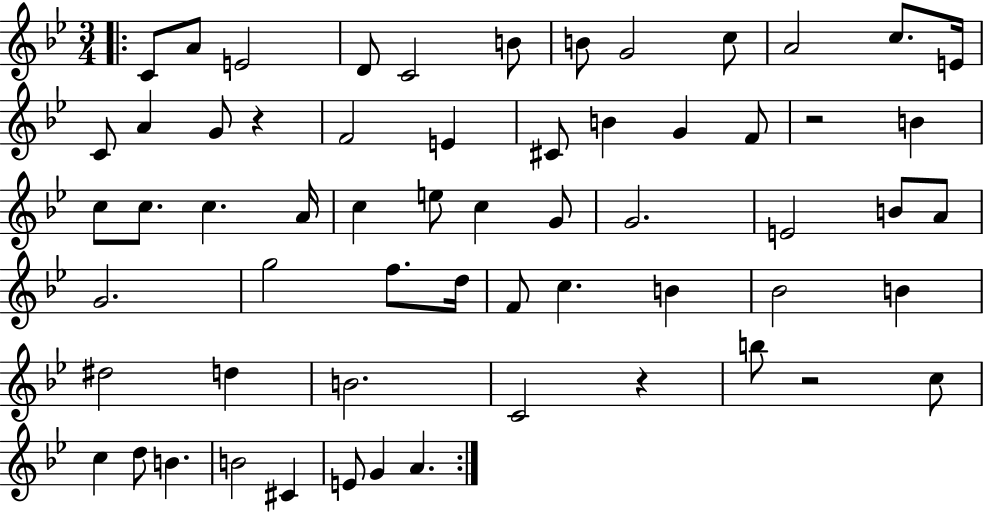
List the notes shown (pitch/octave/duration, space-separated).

C4/e A4/e E4/h D4/e C4/h B4/e B4/e G4/h C5/e A4/h C5/e. E4/s C4/e A4/q G4/e R/q F4/h E4/q C#4/e B4/q G4/q F4/e R/h B4/q C5/e C5/e. C5/q. A4/s C5/q E5/e C5/q G4/e G4/h. E4/h B4/e A4/e G4/h. G5/h F5/e. D5/s F4/e C5/q. B4/q Bb4/h B4/q D#5/h D5/q B4/h. C4/h R/q B5/e R/h C5/e C5/q D5/e B4/q. B4/h C#4/q E4/e G4/q A4/q.